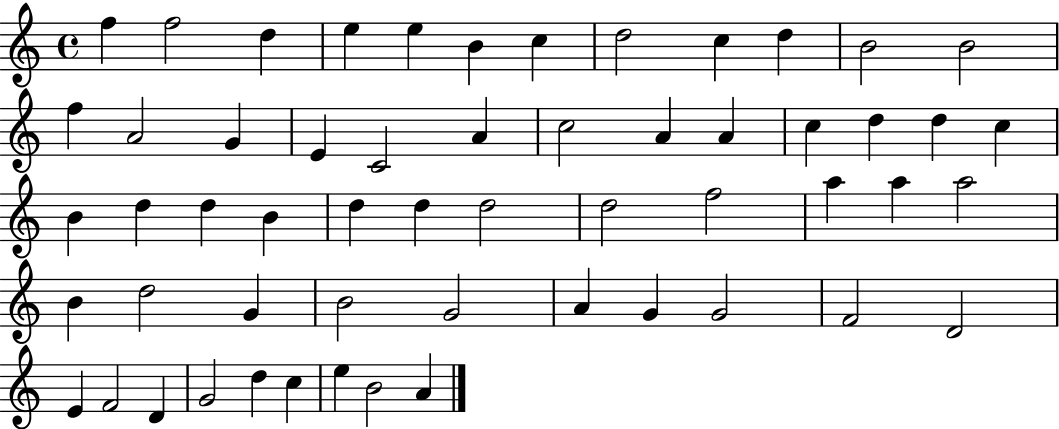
X:1
T:
M:C
L:1/8
K:C
f2 f4 d2 | e2 e2 B2 c2 | d4 c2 d2 | B4 B4 |
f2 A4 G2 | E2 C4 A2 | c4 A2 A2 | c2 d2 d2 c2 |
B2 d2 d2 B2 | d2 d2 d4 | d4 f4 | a2 a2 a4 |
B2 d4 G2 | B4 G4 | A2 G2 G4 | F4 D4 |
E2 F4 D2 | G4 d2 c2 | e2 B4 A2 |]